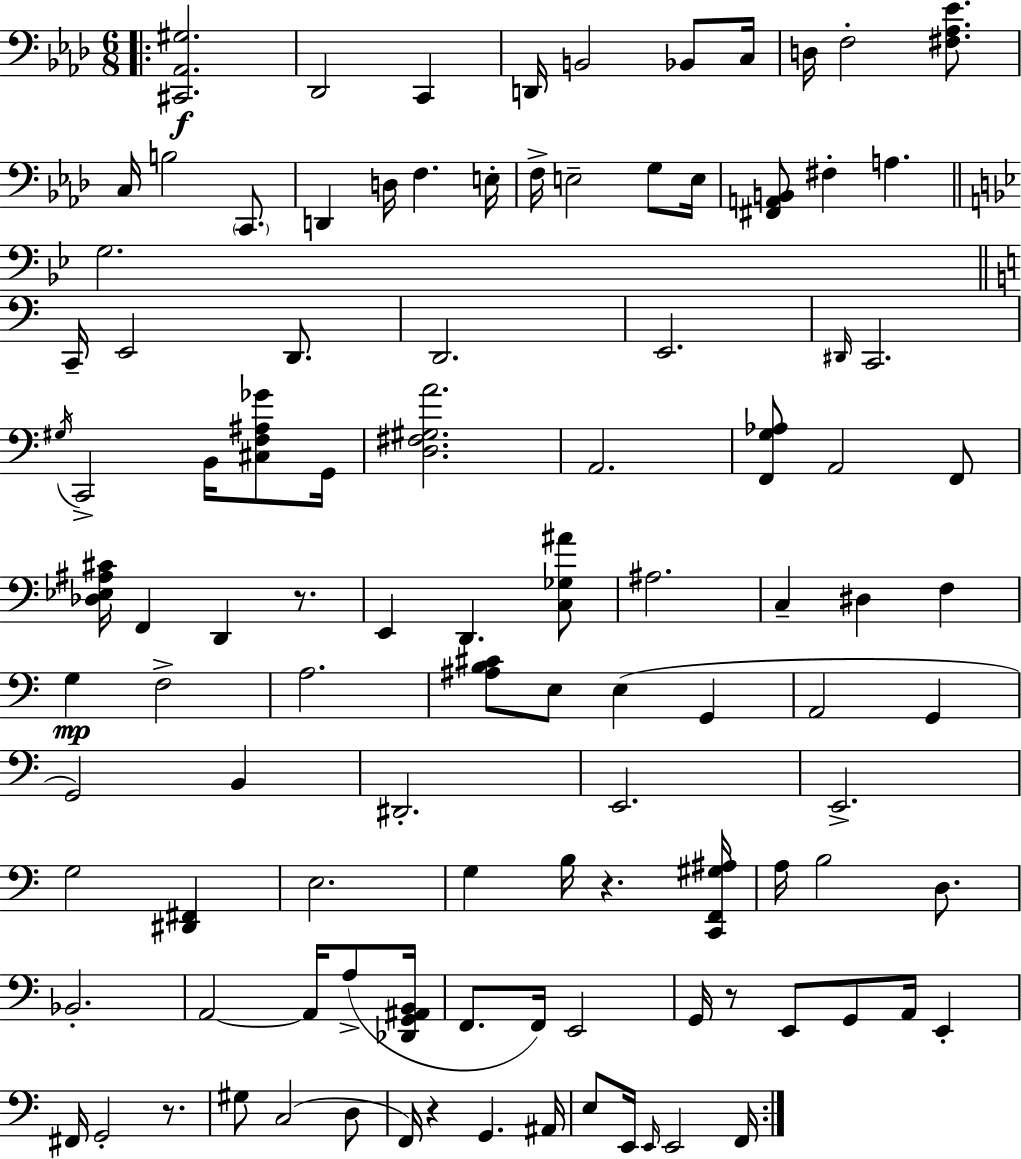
[C#2,Ab2,G#3]/h. Db2/h C2/q D2/s B2/h Bb2/e C3/s D3/s F3/h [F#3,Ab3,Eb4]/e. C3/s B3/h C2/e. D2/q D3/s F3/q. E3/s F3/s E3/h G3/e E3/s [F#2,A2,B2]/e F#3/q A3/q. G3/h. C2/s E2/h D2/e. D2/h. E2/h. {D#2/s} C2/h. {G#3/s} C2/h B2/s [C#3,F3,A#3,Gb4]/e G2/s [D3,F#3,G#3,A4]/h. A2/h. [F2,G3,Ab3]/e A2/h F2/e [Db3,Eb3,A#3,C#4]/s F2/q D2/q R/e. E2/q D2/q. [C3,Gb3,A#4]/e A#3/h. C3/q D#3/q F3/q G3/q F3/h A3/h. [A#3,B3,C#4]/e E3/e E3/q G2/q A2/h G2/q G2/h B2/q D#2/h. E2/h. E2/h. G3/h [D#2,F#2]/q E3/h. G3/q B3/s R/q. [C2,F2,G#3,A#3]/s A3/s B3/h D3/e. Bb2/h. A2/h A2/s A3/e [Db2,G2,A#2,B2]/s F2/e. F2/s E2/h G2/s R/e E2/e G2/e A2/s E2/q F#2/s G2/h R/e. G#3/e C3/h D3/e F2/s R/q G2/q. A#2/s E3/e E2/s {E2/s} E2/h F2/s